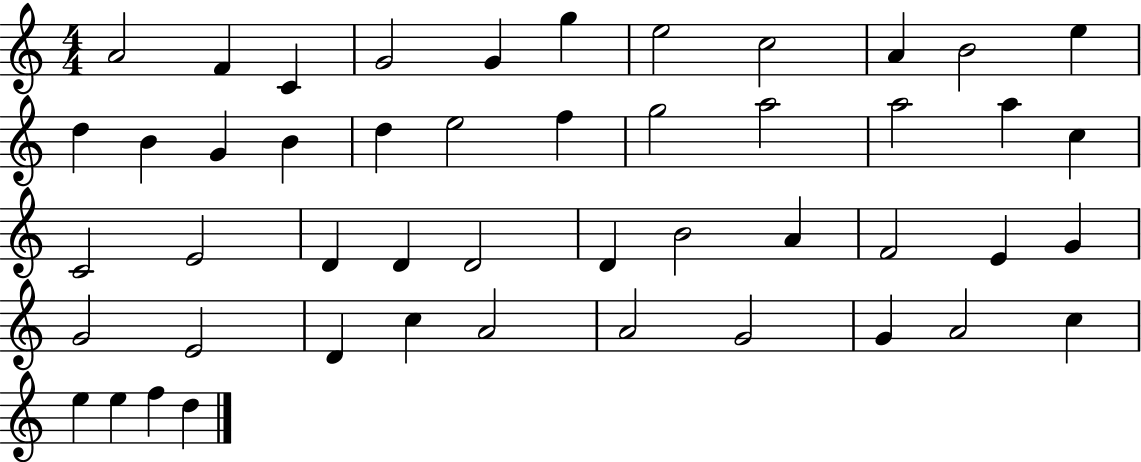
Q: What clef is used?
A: treble